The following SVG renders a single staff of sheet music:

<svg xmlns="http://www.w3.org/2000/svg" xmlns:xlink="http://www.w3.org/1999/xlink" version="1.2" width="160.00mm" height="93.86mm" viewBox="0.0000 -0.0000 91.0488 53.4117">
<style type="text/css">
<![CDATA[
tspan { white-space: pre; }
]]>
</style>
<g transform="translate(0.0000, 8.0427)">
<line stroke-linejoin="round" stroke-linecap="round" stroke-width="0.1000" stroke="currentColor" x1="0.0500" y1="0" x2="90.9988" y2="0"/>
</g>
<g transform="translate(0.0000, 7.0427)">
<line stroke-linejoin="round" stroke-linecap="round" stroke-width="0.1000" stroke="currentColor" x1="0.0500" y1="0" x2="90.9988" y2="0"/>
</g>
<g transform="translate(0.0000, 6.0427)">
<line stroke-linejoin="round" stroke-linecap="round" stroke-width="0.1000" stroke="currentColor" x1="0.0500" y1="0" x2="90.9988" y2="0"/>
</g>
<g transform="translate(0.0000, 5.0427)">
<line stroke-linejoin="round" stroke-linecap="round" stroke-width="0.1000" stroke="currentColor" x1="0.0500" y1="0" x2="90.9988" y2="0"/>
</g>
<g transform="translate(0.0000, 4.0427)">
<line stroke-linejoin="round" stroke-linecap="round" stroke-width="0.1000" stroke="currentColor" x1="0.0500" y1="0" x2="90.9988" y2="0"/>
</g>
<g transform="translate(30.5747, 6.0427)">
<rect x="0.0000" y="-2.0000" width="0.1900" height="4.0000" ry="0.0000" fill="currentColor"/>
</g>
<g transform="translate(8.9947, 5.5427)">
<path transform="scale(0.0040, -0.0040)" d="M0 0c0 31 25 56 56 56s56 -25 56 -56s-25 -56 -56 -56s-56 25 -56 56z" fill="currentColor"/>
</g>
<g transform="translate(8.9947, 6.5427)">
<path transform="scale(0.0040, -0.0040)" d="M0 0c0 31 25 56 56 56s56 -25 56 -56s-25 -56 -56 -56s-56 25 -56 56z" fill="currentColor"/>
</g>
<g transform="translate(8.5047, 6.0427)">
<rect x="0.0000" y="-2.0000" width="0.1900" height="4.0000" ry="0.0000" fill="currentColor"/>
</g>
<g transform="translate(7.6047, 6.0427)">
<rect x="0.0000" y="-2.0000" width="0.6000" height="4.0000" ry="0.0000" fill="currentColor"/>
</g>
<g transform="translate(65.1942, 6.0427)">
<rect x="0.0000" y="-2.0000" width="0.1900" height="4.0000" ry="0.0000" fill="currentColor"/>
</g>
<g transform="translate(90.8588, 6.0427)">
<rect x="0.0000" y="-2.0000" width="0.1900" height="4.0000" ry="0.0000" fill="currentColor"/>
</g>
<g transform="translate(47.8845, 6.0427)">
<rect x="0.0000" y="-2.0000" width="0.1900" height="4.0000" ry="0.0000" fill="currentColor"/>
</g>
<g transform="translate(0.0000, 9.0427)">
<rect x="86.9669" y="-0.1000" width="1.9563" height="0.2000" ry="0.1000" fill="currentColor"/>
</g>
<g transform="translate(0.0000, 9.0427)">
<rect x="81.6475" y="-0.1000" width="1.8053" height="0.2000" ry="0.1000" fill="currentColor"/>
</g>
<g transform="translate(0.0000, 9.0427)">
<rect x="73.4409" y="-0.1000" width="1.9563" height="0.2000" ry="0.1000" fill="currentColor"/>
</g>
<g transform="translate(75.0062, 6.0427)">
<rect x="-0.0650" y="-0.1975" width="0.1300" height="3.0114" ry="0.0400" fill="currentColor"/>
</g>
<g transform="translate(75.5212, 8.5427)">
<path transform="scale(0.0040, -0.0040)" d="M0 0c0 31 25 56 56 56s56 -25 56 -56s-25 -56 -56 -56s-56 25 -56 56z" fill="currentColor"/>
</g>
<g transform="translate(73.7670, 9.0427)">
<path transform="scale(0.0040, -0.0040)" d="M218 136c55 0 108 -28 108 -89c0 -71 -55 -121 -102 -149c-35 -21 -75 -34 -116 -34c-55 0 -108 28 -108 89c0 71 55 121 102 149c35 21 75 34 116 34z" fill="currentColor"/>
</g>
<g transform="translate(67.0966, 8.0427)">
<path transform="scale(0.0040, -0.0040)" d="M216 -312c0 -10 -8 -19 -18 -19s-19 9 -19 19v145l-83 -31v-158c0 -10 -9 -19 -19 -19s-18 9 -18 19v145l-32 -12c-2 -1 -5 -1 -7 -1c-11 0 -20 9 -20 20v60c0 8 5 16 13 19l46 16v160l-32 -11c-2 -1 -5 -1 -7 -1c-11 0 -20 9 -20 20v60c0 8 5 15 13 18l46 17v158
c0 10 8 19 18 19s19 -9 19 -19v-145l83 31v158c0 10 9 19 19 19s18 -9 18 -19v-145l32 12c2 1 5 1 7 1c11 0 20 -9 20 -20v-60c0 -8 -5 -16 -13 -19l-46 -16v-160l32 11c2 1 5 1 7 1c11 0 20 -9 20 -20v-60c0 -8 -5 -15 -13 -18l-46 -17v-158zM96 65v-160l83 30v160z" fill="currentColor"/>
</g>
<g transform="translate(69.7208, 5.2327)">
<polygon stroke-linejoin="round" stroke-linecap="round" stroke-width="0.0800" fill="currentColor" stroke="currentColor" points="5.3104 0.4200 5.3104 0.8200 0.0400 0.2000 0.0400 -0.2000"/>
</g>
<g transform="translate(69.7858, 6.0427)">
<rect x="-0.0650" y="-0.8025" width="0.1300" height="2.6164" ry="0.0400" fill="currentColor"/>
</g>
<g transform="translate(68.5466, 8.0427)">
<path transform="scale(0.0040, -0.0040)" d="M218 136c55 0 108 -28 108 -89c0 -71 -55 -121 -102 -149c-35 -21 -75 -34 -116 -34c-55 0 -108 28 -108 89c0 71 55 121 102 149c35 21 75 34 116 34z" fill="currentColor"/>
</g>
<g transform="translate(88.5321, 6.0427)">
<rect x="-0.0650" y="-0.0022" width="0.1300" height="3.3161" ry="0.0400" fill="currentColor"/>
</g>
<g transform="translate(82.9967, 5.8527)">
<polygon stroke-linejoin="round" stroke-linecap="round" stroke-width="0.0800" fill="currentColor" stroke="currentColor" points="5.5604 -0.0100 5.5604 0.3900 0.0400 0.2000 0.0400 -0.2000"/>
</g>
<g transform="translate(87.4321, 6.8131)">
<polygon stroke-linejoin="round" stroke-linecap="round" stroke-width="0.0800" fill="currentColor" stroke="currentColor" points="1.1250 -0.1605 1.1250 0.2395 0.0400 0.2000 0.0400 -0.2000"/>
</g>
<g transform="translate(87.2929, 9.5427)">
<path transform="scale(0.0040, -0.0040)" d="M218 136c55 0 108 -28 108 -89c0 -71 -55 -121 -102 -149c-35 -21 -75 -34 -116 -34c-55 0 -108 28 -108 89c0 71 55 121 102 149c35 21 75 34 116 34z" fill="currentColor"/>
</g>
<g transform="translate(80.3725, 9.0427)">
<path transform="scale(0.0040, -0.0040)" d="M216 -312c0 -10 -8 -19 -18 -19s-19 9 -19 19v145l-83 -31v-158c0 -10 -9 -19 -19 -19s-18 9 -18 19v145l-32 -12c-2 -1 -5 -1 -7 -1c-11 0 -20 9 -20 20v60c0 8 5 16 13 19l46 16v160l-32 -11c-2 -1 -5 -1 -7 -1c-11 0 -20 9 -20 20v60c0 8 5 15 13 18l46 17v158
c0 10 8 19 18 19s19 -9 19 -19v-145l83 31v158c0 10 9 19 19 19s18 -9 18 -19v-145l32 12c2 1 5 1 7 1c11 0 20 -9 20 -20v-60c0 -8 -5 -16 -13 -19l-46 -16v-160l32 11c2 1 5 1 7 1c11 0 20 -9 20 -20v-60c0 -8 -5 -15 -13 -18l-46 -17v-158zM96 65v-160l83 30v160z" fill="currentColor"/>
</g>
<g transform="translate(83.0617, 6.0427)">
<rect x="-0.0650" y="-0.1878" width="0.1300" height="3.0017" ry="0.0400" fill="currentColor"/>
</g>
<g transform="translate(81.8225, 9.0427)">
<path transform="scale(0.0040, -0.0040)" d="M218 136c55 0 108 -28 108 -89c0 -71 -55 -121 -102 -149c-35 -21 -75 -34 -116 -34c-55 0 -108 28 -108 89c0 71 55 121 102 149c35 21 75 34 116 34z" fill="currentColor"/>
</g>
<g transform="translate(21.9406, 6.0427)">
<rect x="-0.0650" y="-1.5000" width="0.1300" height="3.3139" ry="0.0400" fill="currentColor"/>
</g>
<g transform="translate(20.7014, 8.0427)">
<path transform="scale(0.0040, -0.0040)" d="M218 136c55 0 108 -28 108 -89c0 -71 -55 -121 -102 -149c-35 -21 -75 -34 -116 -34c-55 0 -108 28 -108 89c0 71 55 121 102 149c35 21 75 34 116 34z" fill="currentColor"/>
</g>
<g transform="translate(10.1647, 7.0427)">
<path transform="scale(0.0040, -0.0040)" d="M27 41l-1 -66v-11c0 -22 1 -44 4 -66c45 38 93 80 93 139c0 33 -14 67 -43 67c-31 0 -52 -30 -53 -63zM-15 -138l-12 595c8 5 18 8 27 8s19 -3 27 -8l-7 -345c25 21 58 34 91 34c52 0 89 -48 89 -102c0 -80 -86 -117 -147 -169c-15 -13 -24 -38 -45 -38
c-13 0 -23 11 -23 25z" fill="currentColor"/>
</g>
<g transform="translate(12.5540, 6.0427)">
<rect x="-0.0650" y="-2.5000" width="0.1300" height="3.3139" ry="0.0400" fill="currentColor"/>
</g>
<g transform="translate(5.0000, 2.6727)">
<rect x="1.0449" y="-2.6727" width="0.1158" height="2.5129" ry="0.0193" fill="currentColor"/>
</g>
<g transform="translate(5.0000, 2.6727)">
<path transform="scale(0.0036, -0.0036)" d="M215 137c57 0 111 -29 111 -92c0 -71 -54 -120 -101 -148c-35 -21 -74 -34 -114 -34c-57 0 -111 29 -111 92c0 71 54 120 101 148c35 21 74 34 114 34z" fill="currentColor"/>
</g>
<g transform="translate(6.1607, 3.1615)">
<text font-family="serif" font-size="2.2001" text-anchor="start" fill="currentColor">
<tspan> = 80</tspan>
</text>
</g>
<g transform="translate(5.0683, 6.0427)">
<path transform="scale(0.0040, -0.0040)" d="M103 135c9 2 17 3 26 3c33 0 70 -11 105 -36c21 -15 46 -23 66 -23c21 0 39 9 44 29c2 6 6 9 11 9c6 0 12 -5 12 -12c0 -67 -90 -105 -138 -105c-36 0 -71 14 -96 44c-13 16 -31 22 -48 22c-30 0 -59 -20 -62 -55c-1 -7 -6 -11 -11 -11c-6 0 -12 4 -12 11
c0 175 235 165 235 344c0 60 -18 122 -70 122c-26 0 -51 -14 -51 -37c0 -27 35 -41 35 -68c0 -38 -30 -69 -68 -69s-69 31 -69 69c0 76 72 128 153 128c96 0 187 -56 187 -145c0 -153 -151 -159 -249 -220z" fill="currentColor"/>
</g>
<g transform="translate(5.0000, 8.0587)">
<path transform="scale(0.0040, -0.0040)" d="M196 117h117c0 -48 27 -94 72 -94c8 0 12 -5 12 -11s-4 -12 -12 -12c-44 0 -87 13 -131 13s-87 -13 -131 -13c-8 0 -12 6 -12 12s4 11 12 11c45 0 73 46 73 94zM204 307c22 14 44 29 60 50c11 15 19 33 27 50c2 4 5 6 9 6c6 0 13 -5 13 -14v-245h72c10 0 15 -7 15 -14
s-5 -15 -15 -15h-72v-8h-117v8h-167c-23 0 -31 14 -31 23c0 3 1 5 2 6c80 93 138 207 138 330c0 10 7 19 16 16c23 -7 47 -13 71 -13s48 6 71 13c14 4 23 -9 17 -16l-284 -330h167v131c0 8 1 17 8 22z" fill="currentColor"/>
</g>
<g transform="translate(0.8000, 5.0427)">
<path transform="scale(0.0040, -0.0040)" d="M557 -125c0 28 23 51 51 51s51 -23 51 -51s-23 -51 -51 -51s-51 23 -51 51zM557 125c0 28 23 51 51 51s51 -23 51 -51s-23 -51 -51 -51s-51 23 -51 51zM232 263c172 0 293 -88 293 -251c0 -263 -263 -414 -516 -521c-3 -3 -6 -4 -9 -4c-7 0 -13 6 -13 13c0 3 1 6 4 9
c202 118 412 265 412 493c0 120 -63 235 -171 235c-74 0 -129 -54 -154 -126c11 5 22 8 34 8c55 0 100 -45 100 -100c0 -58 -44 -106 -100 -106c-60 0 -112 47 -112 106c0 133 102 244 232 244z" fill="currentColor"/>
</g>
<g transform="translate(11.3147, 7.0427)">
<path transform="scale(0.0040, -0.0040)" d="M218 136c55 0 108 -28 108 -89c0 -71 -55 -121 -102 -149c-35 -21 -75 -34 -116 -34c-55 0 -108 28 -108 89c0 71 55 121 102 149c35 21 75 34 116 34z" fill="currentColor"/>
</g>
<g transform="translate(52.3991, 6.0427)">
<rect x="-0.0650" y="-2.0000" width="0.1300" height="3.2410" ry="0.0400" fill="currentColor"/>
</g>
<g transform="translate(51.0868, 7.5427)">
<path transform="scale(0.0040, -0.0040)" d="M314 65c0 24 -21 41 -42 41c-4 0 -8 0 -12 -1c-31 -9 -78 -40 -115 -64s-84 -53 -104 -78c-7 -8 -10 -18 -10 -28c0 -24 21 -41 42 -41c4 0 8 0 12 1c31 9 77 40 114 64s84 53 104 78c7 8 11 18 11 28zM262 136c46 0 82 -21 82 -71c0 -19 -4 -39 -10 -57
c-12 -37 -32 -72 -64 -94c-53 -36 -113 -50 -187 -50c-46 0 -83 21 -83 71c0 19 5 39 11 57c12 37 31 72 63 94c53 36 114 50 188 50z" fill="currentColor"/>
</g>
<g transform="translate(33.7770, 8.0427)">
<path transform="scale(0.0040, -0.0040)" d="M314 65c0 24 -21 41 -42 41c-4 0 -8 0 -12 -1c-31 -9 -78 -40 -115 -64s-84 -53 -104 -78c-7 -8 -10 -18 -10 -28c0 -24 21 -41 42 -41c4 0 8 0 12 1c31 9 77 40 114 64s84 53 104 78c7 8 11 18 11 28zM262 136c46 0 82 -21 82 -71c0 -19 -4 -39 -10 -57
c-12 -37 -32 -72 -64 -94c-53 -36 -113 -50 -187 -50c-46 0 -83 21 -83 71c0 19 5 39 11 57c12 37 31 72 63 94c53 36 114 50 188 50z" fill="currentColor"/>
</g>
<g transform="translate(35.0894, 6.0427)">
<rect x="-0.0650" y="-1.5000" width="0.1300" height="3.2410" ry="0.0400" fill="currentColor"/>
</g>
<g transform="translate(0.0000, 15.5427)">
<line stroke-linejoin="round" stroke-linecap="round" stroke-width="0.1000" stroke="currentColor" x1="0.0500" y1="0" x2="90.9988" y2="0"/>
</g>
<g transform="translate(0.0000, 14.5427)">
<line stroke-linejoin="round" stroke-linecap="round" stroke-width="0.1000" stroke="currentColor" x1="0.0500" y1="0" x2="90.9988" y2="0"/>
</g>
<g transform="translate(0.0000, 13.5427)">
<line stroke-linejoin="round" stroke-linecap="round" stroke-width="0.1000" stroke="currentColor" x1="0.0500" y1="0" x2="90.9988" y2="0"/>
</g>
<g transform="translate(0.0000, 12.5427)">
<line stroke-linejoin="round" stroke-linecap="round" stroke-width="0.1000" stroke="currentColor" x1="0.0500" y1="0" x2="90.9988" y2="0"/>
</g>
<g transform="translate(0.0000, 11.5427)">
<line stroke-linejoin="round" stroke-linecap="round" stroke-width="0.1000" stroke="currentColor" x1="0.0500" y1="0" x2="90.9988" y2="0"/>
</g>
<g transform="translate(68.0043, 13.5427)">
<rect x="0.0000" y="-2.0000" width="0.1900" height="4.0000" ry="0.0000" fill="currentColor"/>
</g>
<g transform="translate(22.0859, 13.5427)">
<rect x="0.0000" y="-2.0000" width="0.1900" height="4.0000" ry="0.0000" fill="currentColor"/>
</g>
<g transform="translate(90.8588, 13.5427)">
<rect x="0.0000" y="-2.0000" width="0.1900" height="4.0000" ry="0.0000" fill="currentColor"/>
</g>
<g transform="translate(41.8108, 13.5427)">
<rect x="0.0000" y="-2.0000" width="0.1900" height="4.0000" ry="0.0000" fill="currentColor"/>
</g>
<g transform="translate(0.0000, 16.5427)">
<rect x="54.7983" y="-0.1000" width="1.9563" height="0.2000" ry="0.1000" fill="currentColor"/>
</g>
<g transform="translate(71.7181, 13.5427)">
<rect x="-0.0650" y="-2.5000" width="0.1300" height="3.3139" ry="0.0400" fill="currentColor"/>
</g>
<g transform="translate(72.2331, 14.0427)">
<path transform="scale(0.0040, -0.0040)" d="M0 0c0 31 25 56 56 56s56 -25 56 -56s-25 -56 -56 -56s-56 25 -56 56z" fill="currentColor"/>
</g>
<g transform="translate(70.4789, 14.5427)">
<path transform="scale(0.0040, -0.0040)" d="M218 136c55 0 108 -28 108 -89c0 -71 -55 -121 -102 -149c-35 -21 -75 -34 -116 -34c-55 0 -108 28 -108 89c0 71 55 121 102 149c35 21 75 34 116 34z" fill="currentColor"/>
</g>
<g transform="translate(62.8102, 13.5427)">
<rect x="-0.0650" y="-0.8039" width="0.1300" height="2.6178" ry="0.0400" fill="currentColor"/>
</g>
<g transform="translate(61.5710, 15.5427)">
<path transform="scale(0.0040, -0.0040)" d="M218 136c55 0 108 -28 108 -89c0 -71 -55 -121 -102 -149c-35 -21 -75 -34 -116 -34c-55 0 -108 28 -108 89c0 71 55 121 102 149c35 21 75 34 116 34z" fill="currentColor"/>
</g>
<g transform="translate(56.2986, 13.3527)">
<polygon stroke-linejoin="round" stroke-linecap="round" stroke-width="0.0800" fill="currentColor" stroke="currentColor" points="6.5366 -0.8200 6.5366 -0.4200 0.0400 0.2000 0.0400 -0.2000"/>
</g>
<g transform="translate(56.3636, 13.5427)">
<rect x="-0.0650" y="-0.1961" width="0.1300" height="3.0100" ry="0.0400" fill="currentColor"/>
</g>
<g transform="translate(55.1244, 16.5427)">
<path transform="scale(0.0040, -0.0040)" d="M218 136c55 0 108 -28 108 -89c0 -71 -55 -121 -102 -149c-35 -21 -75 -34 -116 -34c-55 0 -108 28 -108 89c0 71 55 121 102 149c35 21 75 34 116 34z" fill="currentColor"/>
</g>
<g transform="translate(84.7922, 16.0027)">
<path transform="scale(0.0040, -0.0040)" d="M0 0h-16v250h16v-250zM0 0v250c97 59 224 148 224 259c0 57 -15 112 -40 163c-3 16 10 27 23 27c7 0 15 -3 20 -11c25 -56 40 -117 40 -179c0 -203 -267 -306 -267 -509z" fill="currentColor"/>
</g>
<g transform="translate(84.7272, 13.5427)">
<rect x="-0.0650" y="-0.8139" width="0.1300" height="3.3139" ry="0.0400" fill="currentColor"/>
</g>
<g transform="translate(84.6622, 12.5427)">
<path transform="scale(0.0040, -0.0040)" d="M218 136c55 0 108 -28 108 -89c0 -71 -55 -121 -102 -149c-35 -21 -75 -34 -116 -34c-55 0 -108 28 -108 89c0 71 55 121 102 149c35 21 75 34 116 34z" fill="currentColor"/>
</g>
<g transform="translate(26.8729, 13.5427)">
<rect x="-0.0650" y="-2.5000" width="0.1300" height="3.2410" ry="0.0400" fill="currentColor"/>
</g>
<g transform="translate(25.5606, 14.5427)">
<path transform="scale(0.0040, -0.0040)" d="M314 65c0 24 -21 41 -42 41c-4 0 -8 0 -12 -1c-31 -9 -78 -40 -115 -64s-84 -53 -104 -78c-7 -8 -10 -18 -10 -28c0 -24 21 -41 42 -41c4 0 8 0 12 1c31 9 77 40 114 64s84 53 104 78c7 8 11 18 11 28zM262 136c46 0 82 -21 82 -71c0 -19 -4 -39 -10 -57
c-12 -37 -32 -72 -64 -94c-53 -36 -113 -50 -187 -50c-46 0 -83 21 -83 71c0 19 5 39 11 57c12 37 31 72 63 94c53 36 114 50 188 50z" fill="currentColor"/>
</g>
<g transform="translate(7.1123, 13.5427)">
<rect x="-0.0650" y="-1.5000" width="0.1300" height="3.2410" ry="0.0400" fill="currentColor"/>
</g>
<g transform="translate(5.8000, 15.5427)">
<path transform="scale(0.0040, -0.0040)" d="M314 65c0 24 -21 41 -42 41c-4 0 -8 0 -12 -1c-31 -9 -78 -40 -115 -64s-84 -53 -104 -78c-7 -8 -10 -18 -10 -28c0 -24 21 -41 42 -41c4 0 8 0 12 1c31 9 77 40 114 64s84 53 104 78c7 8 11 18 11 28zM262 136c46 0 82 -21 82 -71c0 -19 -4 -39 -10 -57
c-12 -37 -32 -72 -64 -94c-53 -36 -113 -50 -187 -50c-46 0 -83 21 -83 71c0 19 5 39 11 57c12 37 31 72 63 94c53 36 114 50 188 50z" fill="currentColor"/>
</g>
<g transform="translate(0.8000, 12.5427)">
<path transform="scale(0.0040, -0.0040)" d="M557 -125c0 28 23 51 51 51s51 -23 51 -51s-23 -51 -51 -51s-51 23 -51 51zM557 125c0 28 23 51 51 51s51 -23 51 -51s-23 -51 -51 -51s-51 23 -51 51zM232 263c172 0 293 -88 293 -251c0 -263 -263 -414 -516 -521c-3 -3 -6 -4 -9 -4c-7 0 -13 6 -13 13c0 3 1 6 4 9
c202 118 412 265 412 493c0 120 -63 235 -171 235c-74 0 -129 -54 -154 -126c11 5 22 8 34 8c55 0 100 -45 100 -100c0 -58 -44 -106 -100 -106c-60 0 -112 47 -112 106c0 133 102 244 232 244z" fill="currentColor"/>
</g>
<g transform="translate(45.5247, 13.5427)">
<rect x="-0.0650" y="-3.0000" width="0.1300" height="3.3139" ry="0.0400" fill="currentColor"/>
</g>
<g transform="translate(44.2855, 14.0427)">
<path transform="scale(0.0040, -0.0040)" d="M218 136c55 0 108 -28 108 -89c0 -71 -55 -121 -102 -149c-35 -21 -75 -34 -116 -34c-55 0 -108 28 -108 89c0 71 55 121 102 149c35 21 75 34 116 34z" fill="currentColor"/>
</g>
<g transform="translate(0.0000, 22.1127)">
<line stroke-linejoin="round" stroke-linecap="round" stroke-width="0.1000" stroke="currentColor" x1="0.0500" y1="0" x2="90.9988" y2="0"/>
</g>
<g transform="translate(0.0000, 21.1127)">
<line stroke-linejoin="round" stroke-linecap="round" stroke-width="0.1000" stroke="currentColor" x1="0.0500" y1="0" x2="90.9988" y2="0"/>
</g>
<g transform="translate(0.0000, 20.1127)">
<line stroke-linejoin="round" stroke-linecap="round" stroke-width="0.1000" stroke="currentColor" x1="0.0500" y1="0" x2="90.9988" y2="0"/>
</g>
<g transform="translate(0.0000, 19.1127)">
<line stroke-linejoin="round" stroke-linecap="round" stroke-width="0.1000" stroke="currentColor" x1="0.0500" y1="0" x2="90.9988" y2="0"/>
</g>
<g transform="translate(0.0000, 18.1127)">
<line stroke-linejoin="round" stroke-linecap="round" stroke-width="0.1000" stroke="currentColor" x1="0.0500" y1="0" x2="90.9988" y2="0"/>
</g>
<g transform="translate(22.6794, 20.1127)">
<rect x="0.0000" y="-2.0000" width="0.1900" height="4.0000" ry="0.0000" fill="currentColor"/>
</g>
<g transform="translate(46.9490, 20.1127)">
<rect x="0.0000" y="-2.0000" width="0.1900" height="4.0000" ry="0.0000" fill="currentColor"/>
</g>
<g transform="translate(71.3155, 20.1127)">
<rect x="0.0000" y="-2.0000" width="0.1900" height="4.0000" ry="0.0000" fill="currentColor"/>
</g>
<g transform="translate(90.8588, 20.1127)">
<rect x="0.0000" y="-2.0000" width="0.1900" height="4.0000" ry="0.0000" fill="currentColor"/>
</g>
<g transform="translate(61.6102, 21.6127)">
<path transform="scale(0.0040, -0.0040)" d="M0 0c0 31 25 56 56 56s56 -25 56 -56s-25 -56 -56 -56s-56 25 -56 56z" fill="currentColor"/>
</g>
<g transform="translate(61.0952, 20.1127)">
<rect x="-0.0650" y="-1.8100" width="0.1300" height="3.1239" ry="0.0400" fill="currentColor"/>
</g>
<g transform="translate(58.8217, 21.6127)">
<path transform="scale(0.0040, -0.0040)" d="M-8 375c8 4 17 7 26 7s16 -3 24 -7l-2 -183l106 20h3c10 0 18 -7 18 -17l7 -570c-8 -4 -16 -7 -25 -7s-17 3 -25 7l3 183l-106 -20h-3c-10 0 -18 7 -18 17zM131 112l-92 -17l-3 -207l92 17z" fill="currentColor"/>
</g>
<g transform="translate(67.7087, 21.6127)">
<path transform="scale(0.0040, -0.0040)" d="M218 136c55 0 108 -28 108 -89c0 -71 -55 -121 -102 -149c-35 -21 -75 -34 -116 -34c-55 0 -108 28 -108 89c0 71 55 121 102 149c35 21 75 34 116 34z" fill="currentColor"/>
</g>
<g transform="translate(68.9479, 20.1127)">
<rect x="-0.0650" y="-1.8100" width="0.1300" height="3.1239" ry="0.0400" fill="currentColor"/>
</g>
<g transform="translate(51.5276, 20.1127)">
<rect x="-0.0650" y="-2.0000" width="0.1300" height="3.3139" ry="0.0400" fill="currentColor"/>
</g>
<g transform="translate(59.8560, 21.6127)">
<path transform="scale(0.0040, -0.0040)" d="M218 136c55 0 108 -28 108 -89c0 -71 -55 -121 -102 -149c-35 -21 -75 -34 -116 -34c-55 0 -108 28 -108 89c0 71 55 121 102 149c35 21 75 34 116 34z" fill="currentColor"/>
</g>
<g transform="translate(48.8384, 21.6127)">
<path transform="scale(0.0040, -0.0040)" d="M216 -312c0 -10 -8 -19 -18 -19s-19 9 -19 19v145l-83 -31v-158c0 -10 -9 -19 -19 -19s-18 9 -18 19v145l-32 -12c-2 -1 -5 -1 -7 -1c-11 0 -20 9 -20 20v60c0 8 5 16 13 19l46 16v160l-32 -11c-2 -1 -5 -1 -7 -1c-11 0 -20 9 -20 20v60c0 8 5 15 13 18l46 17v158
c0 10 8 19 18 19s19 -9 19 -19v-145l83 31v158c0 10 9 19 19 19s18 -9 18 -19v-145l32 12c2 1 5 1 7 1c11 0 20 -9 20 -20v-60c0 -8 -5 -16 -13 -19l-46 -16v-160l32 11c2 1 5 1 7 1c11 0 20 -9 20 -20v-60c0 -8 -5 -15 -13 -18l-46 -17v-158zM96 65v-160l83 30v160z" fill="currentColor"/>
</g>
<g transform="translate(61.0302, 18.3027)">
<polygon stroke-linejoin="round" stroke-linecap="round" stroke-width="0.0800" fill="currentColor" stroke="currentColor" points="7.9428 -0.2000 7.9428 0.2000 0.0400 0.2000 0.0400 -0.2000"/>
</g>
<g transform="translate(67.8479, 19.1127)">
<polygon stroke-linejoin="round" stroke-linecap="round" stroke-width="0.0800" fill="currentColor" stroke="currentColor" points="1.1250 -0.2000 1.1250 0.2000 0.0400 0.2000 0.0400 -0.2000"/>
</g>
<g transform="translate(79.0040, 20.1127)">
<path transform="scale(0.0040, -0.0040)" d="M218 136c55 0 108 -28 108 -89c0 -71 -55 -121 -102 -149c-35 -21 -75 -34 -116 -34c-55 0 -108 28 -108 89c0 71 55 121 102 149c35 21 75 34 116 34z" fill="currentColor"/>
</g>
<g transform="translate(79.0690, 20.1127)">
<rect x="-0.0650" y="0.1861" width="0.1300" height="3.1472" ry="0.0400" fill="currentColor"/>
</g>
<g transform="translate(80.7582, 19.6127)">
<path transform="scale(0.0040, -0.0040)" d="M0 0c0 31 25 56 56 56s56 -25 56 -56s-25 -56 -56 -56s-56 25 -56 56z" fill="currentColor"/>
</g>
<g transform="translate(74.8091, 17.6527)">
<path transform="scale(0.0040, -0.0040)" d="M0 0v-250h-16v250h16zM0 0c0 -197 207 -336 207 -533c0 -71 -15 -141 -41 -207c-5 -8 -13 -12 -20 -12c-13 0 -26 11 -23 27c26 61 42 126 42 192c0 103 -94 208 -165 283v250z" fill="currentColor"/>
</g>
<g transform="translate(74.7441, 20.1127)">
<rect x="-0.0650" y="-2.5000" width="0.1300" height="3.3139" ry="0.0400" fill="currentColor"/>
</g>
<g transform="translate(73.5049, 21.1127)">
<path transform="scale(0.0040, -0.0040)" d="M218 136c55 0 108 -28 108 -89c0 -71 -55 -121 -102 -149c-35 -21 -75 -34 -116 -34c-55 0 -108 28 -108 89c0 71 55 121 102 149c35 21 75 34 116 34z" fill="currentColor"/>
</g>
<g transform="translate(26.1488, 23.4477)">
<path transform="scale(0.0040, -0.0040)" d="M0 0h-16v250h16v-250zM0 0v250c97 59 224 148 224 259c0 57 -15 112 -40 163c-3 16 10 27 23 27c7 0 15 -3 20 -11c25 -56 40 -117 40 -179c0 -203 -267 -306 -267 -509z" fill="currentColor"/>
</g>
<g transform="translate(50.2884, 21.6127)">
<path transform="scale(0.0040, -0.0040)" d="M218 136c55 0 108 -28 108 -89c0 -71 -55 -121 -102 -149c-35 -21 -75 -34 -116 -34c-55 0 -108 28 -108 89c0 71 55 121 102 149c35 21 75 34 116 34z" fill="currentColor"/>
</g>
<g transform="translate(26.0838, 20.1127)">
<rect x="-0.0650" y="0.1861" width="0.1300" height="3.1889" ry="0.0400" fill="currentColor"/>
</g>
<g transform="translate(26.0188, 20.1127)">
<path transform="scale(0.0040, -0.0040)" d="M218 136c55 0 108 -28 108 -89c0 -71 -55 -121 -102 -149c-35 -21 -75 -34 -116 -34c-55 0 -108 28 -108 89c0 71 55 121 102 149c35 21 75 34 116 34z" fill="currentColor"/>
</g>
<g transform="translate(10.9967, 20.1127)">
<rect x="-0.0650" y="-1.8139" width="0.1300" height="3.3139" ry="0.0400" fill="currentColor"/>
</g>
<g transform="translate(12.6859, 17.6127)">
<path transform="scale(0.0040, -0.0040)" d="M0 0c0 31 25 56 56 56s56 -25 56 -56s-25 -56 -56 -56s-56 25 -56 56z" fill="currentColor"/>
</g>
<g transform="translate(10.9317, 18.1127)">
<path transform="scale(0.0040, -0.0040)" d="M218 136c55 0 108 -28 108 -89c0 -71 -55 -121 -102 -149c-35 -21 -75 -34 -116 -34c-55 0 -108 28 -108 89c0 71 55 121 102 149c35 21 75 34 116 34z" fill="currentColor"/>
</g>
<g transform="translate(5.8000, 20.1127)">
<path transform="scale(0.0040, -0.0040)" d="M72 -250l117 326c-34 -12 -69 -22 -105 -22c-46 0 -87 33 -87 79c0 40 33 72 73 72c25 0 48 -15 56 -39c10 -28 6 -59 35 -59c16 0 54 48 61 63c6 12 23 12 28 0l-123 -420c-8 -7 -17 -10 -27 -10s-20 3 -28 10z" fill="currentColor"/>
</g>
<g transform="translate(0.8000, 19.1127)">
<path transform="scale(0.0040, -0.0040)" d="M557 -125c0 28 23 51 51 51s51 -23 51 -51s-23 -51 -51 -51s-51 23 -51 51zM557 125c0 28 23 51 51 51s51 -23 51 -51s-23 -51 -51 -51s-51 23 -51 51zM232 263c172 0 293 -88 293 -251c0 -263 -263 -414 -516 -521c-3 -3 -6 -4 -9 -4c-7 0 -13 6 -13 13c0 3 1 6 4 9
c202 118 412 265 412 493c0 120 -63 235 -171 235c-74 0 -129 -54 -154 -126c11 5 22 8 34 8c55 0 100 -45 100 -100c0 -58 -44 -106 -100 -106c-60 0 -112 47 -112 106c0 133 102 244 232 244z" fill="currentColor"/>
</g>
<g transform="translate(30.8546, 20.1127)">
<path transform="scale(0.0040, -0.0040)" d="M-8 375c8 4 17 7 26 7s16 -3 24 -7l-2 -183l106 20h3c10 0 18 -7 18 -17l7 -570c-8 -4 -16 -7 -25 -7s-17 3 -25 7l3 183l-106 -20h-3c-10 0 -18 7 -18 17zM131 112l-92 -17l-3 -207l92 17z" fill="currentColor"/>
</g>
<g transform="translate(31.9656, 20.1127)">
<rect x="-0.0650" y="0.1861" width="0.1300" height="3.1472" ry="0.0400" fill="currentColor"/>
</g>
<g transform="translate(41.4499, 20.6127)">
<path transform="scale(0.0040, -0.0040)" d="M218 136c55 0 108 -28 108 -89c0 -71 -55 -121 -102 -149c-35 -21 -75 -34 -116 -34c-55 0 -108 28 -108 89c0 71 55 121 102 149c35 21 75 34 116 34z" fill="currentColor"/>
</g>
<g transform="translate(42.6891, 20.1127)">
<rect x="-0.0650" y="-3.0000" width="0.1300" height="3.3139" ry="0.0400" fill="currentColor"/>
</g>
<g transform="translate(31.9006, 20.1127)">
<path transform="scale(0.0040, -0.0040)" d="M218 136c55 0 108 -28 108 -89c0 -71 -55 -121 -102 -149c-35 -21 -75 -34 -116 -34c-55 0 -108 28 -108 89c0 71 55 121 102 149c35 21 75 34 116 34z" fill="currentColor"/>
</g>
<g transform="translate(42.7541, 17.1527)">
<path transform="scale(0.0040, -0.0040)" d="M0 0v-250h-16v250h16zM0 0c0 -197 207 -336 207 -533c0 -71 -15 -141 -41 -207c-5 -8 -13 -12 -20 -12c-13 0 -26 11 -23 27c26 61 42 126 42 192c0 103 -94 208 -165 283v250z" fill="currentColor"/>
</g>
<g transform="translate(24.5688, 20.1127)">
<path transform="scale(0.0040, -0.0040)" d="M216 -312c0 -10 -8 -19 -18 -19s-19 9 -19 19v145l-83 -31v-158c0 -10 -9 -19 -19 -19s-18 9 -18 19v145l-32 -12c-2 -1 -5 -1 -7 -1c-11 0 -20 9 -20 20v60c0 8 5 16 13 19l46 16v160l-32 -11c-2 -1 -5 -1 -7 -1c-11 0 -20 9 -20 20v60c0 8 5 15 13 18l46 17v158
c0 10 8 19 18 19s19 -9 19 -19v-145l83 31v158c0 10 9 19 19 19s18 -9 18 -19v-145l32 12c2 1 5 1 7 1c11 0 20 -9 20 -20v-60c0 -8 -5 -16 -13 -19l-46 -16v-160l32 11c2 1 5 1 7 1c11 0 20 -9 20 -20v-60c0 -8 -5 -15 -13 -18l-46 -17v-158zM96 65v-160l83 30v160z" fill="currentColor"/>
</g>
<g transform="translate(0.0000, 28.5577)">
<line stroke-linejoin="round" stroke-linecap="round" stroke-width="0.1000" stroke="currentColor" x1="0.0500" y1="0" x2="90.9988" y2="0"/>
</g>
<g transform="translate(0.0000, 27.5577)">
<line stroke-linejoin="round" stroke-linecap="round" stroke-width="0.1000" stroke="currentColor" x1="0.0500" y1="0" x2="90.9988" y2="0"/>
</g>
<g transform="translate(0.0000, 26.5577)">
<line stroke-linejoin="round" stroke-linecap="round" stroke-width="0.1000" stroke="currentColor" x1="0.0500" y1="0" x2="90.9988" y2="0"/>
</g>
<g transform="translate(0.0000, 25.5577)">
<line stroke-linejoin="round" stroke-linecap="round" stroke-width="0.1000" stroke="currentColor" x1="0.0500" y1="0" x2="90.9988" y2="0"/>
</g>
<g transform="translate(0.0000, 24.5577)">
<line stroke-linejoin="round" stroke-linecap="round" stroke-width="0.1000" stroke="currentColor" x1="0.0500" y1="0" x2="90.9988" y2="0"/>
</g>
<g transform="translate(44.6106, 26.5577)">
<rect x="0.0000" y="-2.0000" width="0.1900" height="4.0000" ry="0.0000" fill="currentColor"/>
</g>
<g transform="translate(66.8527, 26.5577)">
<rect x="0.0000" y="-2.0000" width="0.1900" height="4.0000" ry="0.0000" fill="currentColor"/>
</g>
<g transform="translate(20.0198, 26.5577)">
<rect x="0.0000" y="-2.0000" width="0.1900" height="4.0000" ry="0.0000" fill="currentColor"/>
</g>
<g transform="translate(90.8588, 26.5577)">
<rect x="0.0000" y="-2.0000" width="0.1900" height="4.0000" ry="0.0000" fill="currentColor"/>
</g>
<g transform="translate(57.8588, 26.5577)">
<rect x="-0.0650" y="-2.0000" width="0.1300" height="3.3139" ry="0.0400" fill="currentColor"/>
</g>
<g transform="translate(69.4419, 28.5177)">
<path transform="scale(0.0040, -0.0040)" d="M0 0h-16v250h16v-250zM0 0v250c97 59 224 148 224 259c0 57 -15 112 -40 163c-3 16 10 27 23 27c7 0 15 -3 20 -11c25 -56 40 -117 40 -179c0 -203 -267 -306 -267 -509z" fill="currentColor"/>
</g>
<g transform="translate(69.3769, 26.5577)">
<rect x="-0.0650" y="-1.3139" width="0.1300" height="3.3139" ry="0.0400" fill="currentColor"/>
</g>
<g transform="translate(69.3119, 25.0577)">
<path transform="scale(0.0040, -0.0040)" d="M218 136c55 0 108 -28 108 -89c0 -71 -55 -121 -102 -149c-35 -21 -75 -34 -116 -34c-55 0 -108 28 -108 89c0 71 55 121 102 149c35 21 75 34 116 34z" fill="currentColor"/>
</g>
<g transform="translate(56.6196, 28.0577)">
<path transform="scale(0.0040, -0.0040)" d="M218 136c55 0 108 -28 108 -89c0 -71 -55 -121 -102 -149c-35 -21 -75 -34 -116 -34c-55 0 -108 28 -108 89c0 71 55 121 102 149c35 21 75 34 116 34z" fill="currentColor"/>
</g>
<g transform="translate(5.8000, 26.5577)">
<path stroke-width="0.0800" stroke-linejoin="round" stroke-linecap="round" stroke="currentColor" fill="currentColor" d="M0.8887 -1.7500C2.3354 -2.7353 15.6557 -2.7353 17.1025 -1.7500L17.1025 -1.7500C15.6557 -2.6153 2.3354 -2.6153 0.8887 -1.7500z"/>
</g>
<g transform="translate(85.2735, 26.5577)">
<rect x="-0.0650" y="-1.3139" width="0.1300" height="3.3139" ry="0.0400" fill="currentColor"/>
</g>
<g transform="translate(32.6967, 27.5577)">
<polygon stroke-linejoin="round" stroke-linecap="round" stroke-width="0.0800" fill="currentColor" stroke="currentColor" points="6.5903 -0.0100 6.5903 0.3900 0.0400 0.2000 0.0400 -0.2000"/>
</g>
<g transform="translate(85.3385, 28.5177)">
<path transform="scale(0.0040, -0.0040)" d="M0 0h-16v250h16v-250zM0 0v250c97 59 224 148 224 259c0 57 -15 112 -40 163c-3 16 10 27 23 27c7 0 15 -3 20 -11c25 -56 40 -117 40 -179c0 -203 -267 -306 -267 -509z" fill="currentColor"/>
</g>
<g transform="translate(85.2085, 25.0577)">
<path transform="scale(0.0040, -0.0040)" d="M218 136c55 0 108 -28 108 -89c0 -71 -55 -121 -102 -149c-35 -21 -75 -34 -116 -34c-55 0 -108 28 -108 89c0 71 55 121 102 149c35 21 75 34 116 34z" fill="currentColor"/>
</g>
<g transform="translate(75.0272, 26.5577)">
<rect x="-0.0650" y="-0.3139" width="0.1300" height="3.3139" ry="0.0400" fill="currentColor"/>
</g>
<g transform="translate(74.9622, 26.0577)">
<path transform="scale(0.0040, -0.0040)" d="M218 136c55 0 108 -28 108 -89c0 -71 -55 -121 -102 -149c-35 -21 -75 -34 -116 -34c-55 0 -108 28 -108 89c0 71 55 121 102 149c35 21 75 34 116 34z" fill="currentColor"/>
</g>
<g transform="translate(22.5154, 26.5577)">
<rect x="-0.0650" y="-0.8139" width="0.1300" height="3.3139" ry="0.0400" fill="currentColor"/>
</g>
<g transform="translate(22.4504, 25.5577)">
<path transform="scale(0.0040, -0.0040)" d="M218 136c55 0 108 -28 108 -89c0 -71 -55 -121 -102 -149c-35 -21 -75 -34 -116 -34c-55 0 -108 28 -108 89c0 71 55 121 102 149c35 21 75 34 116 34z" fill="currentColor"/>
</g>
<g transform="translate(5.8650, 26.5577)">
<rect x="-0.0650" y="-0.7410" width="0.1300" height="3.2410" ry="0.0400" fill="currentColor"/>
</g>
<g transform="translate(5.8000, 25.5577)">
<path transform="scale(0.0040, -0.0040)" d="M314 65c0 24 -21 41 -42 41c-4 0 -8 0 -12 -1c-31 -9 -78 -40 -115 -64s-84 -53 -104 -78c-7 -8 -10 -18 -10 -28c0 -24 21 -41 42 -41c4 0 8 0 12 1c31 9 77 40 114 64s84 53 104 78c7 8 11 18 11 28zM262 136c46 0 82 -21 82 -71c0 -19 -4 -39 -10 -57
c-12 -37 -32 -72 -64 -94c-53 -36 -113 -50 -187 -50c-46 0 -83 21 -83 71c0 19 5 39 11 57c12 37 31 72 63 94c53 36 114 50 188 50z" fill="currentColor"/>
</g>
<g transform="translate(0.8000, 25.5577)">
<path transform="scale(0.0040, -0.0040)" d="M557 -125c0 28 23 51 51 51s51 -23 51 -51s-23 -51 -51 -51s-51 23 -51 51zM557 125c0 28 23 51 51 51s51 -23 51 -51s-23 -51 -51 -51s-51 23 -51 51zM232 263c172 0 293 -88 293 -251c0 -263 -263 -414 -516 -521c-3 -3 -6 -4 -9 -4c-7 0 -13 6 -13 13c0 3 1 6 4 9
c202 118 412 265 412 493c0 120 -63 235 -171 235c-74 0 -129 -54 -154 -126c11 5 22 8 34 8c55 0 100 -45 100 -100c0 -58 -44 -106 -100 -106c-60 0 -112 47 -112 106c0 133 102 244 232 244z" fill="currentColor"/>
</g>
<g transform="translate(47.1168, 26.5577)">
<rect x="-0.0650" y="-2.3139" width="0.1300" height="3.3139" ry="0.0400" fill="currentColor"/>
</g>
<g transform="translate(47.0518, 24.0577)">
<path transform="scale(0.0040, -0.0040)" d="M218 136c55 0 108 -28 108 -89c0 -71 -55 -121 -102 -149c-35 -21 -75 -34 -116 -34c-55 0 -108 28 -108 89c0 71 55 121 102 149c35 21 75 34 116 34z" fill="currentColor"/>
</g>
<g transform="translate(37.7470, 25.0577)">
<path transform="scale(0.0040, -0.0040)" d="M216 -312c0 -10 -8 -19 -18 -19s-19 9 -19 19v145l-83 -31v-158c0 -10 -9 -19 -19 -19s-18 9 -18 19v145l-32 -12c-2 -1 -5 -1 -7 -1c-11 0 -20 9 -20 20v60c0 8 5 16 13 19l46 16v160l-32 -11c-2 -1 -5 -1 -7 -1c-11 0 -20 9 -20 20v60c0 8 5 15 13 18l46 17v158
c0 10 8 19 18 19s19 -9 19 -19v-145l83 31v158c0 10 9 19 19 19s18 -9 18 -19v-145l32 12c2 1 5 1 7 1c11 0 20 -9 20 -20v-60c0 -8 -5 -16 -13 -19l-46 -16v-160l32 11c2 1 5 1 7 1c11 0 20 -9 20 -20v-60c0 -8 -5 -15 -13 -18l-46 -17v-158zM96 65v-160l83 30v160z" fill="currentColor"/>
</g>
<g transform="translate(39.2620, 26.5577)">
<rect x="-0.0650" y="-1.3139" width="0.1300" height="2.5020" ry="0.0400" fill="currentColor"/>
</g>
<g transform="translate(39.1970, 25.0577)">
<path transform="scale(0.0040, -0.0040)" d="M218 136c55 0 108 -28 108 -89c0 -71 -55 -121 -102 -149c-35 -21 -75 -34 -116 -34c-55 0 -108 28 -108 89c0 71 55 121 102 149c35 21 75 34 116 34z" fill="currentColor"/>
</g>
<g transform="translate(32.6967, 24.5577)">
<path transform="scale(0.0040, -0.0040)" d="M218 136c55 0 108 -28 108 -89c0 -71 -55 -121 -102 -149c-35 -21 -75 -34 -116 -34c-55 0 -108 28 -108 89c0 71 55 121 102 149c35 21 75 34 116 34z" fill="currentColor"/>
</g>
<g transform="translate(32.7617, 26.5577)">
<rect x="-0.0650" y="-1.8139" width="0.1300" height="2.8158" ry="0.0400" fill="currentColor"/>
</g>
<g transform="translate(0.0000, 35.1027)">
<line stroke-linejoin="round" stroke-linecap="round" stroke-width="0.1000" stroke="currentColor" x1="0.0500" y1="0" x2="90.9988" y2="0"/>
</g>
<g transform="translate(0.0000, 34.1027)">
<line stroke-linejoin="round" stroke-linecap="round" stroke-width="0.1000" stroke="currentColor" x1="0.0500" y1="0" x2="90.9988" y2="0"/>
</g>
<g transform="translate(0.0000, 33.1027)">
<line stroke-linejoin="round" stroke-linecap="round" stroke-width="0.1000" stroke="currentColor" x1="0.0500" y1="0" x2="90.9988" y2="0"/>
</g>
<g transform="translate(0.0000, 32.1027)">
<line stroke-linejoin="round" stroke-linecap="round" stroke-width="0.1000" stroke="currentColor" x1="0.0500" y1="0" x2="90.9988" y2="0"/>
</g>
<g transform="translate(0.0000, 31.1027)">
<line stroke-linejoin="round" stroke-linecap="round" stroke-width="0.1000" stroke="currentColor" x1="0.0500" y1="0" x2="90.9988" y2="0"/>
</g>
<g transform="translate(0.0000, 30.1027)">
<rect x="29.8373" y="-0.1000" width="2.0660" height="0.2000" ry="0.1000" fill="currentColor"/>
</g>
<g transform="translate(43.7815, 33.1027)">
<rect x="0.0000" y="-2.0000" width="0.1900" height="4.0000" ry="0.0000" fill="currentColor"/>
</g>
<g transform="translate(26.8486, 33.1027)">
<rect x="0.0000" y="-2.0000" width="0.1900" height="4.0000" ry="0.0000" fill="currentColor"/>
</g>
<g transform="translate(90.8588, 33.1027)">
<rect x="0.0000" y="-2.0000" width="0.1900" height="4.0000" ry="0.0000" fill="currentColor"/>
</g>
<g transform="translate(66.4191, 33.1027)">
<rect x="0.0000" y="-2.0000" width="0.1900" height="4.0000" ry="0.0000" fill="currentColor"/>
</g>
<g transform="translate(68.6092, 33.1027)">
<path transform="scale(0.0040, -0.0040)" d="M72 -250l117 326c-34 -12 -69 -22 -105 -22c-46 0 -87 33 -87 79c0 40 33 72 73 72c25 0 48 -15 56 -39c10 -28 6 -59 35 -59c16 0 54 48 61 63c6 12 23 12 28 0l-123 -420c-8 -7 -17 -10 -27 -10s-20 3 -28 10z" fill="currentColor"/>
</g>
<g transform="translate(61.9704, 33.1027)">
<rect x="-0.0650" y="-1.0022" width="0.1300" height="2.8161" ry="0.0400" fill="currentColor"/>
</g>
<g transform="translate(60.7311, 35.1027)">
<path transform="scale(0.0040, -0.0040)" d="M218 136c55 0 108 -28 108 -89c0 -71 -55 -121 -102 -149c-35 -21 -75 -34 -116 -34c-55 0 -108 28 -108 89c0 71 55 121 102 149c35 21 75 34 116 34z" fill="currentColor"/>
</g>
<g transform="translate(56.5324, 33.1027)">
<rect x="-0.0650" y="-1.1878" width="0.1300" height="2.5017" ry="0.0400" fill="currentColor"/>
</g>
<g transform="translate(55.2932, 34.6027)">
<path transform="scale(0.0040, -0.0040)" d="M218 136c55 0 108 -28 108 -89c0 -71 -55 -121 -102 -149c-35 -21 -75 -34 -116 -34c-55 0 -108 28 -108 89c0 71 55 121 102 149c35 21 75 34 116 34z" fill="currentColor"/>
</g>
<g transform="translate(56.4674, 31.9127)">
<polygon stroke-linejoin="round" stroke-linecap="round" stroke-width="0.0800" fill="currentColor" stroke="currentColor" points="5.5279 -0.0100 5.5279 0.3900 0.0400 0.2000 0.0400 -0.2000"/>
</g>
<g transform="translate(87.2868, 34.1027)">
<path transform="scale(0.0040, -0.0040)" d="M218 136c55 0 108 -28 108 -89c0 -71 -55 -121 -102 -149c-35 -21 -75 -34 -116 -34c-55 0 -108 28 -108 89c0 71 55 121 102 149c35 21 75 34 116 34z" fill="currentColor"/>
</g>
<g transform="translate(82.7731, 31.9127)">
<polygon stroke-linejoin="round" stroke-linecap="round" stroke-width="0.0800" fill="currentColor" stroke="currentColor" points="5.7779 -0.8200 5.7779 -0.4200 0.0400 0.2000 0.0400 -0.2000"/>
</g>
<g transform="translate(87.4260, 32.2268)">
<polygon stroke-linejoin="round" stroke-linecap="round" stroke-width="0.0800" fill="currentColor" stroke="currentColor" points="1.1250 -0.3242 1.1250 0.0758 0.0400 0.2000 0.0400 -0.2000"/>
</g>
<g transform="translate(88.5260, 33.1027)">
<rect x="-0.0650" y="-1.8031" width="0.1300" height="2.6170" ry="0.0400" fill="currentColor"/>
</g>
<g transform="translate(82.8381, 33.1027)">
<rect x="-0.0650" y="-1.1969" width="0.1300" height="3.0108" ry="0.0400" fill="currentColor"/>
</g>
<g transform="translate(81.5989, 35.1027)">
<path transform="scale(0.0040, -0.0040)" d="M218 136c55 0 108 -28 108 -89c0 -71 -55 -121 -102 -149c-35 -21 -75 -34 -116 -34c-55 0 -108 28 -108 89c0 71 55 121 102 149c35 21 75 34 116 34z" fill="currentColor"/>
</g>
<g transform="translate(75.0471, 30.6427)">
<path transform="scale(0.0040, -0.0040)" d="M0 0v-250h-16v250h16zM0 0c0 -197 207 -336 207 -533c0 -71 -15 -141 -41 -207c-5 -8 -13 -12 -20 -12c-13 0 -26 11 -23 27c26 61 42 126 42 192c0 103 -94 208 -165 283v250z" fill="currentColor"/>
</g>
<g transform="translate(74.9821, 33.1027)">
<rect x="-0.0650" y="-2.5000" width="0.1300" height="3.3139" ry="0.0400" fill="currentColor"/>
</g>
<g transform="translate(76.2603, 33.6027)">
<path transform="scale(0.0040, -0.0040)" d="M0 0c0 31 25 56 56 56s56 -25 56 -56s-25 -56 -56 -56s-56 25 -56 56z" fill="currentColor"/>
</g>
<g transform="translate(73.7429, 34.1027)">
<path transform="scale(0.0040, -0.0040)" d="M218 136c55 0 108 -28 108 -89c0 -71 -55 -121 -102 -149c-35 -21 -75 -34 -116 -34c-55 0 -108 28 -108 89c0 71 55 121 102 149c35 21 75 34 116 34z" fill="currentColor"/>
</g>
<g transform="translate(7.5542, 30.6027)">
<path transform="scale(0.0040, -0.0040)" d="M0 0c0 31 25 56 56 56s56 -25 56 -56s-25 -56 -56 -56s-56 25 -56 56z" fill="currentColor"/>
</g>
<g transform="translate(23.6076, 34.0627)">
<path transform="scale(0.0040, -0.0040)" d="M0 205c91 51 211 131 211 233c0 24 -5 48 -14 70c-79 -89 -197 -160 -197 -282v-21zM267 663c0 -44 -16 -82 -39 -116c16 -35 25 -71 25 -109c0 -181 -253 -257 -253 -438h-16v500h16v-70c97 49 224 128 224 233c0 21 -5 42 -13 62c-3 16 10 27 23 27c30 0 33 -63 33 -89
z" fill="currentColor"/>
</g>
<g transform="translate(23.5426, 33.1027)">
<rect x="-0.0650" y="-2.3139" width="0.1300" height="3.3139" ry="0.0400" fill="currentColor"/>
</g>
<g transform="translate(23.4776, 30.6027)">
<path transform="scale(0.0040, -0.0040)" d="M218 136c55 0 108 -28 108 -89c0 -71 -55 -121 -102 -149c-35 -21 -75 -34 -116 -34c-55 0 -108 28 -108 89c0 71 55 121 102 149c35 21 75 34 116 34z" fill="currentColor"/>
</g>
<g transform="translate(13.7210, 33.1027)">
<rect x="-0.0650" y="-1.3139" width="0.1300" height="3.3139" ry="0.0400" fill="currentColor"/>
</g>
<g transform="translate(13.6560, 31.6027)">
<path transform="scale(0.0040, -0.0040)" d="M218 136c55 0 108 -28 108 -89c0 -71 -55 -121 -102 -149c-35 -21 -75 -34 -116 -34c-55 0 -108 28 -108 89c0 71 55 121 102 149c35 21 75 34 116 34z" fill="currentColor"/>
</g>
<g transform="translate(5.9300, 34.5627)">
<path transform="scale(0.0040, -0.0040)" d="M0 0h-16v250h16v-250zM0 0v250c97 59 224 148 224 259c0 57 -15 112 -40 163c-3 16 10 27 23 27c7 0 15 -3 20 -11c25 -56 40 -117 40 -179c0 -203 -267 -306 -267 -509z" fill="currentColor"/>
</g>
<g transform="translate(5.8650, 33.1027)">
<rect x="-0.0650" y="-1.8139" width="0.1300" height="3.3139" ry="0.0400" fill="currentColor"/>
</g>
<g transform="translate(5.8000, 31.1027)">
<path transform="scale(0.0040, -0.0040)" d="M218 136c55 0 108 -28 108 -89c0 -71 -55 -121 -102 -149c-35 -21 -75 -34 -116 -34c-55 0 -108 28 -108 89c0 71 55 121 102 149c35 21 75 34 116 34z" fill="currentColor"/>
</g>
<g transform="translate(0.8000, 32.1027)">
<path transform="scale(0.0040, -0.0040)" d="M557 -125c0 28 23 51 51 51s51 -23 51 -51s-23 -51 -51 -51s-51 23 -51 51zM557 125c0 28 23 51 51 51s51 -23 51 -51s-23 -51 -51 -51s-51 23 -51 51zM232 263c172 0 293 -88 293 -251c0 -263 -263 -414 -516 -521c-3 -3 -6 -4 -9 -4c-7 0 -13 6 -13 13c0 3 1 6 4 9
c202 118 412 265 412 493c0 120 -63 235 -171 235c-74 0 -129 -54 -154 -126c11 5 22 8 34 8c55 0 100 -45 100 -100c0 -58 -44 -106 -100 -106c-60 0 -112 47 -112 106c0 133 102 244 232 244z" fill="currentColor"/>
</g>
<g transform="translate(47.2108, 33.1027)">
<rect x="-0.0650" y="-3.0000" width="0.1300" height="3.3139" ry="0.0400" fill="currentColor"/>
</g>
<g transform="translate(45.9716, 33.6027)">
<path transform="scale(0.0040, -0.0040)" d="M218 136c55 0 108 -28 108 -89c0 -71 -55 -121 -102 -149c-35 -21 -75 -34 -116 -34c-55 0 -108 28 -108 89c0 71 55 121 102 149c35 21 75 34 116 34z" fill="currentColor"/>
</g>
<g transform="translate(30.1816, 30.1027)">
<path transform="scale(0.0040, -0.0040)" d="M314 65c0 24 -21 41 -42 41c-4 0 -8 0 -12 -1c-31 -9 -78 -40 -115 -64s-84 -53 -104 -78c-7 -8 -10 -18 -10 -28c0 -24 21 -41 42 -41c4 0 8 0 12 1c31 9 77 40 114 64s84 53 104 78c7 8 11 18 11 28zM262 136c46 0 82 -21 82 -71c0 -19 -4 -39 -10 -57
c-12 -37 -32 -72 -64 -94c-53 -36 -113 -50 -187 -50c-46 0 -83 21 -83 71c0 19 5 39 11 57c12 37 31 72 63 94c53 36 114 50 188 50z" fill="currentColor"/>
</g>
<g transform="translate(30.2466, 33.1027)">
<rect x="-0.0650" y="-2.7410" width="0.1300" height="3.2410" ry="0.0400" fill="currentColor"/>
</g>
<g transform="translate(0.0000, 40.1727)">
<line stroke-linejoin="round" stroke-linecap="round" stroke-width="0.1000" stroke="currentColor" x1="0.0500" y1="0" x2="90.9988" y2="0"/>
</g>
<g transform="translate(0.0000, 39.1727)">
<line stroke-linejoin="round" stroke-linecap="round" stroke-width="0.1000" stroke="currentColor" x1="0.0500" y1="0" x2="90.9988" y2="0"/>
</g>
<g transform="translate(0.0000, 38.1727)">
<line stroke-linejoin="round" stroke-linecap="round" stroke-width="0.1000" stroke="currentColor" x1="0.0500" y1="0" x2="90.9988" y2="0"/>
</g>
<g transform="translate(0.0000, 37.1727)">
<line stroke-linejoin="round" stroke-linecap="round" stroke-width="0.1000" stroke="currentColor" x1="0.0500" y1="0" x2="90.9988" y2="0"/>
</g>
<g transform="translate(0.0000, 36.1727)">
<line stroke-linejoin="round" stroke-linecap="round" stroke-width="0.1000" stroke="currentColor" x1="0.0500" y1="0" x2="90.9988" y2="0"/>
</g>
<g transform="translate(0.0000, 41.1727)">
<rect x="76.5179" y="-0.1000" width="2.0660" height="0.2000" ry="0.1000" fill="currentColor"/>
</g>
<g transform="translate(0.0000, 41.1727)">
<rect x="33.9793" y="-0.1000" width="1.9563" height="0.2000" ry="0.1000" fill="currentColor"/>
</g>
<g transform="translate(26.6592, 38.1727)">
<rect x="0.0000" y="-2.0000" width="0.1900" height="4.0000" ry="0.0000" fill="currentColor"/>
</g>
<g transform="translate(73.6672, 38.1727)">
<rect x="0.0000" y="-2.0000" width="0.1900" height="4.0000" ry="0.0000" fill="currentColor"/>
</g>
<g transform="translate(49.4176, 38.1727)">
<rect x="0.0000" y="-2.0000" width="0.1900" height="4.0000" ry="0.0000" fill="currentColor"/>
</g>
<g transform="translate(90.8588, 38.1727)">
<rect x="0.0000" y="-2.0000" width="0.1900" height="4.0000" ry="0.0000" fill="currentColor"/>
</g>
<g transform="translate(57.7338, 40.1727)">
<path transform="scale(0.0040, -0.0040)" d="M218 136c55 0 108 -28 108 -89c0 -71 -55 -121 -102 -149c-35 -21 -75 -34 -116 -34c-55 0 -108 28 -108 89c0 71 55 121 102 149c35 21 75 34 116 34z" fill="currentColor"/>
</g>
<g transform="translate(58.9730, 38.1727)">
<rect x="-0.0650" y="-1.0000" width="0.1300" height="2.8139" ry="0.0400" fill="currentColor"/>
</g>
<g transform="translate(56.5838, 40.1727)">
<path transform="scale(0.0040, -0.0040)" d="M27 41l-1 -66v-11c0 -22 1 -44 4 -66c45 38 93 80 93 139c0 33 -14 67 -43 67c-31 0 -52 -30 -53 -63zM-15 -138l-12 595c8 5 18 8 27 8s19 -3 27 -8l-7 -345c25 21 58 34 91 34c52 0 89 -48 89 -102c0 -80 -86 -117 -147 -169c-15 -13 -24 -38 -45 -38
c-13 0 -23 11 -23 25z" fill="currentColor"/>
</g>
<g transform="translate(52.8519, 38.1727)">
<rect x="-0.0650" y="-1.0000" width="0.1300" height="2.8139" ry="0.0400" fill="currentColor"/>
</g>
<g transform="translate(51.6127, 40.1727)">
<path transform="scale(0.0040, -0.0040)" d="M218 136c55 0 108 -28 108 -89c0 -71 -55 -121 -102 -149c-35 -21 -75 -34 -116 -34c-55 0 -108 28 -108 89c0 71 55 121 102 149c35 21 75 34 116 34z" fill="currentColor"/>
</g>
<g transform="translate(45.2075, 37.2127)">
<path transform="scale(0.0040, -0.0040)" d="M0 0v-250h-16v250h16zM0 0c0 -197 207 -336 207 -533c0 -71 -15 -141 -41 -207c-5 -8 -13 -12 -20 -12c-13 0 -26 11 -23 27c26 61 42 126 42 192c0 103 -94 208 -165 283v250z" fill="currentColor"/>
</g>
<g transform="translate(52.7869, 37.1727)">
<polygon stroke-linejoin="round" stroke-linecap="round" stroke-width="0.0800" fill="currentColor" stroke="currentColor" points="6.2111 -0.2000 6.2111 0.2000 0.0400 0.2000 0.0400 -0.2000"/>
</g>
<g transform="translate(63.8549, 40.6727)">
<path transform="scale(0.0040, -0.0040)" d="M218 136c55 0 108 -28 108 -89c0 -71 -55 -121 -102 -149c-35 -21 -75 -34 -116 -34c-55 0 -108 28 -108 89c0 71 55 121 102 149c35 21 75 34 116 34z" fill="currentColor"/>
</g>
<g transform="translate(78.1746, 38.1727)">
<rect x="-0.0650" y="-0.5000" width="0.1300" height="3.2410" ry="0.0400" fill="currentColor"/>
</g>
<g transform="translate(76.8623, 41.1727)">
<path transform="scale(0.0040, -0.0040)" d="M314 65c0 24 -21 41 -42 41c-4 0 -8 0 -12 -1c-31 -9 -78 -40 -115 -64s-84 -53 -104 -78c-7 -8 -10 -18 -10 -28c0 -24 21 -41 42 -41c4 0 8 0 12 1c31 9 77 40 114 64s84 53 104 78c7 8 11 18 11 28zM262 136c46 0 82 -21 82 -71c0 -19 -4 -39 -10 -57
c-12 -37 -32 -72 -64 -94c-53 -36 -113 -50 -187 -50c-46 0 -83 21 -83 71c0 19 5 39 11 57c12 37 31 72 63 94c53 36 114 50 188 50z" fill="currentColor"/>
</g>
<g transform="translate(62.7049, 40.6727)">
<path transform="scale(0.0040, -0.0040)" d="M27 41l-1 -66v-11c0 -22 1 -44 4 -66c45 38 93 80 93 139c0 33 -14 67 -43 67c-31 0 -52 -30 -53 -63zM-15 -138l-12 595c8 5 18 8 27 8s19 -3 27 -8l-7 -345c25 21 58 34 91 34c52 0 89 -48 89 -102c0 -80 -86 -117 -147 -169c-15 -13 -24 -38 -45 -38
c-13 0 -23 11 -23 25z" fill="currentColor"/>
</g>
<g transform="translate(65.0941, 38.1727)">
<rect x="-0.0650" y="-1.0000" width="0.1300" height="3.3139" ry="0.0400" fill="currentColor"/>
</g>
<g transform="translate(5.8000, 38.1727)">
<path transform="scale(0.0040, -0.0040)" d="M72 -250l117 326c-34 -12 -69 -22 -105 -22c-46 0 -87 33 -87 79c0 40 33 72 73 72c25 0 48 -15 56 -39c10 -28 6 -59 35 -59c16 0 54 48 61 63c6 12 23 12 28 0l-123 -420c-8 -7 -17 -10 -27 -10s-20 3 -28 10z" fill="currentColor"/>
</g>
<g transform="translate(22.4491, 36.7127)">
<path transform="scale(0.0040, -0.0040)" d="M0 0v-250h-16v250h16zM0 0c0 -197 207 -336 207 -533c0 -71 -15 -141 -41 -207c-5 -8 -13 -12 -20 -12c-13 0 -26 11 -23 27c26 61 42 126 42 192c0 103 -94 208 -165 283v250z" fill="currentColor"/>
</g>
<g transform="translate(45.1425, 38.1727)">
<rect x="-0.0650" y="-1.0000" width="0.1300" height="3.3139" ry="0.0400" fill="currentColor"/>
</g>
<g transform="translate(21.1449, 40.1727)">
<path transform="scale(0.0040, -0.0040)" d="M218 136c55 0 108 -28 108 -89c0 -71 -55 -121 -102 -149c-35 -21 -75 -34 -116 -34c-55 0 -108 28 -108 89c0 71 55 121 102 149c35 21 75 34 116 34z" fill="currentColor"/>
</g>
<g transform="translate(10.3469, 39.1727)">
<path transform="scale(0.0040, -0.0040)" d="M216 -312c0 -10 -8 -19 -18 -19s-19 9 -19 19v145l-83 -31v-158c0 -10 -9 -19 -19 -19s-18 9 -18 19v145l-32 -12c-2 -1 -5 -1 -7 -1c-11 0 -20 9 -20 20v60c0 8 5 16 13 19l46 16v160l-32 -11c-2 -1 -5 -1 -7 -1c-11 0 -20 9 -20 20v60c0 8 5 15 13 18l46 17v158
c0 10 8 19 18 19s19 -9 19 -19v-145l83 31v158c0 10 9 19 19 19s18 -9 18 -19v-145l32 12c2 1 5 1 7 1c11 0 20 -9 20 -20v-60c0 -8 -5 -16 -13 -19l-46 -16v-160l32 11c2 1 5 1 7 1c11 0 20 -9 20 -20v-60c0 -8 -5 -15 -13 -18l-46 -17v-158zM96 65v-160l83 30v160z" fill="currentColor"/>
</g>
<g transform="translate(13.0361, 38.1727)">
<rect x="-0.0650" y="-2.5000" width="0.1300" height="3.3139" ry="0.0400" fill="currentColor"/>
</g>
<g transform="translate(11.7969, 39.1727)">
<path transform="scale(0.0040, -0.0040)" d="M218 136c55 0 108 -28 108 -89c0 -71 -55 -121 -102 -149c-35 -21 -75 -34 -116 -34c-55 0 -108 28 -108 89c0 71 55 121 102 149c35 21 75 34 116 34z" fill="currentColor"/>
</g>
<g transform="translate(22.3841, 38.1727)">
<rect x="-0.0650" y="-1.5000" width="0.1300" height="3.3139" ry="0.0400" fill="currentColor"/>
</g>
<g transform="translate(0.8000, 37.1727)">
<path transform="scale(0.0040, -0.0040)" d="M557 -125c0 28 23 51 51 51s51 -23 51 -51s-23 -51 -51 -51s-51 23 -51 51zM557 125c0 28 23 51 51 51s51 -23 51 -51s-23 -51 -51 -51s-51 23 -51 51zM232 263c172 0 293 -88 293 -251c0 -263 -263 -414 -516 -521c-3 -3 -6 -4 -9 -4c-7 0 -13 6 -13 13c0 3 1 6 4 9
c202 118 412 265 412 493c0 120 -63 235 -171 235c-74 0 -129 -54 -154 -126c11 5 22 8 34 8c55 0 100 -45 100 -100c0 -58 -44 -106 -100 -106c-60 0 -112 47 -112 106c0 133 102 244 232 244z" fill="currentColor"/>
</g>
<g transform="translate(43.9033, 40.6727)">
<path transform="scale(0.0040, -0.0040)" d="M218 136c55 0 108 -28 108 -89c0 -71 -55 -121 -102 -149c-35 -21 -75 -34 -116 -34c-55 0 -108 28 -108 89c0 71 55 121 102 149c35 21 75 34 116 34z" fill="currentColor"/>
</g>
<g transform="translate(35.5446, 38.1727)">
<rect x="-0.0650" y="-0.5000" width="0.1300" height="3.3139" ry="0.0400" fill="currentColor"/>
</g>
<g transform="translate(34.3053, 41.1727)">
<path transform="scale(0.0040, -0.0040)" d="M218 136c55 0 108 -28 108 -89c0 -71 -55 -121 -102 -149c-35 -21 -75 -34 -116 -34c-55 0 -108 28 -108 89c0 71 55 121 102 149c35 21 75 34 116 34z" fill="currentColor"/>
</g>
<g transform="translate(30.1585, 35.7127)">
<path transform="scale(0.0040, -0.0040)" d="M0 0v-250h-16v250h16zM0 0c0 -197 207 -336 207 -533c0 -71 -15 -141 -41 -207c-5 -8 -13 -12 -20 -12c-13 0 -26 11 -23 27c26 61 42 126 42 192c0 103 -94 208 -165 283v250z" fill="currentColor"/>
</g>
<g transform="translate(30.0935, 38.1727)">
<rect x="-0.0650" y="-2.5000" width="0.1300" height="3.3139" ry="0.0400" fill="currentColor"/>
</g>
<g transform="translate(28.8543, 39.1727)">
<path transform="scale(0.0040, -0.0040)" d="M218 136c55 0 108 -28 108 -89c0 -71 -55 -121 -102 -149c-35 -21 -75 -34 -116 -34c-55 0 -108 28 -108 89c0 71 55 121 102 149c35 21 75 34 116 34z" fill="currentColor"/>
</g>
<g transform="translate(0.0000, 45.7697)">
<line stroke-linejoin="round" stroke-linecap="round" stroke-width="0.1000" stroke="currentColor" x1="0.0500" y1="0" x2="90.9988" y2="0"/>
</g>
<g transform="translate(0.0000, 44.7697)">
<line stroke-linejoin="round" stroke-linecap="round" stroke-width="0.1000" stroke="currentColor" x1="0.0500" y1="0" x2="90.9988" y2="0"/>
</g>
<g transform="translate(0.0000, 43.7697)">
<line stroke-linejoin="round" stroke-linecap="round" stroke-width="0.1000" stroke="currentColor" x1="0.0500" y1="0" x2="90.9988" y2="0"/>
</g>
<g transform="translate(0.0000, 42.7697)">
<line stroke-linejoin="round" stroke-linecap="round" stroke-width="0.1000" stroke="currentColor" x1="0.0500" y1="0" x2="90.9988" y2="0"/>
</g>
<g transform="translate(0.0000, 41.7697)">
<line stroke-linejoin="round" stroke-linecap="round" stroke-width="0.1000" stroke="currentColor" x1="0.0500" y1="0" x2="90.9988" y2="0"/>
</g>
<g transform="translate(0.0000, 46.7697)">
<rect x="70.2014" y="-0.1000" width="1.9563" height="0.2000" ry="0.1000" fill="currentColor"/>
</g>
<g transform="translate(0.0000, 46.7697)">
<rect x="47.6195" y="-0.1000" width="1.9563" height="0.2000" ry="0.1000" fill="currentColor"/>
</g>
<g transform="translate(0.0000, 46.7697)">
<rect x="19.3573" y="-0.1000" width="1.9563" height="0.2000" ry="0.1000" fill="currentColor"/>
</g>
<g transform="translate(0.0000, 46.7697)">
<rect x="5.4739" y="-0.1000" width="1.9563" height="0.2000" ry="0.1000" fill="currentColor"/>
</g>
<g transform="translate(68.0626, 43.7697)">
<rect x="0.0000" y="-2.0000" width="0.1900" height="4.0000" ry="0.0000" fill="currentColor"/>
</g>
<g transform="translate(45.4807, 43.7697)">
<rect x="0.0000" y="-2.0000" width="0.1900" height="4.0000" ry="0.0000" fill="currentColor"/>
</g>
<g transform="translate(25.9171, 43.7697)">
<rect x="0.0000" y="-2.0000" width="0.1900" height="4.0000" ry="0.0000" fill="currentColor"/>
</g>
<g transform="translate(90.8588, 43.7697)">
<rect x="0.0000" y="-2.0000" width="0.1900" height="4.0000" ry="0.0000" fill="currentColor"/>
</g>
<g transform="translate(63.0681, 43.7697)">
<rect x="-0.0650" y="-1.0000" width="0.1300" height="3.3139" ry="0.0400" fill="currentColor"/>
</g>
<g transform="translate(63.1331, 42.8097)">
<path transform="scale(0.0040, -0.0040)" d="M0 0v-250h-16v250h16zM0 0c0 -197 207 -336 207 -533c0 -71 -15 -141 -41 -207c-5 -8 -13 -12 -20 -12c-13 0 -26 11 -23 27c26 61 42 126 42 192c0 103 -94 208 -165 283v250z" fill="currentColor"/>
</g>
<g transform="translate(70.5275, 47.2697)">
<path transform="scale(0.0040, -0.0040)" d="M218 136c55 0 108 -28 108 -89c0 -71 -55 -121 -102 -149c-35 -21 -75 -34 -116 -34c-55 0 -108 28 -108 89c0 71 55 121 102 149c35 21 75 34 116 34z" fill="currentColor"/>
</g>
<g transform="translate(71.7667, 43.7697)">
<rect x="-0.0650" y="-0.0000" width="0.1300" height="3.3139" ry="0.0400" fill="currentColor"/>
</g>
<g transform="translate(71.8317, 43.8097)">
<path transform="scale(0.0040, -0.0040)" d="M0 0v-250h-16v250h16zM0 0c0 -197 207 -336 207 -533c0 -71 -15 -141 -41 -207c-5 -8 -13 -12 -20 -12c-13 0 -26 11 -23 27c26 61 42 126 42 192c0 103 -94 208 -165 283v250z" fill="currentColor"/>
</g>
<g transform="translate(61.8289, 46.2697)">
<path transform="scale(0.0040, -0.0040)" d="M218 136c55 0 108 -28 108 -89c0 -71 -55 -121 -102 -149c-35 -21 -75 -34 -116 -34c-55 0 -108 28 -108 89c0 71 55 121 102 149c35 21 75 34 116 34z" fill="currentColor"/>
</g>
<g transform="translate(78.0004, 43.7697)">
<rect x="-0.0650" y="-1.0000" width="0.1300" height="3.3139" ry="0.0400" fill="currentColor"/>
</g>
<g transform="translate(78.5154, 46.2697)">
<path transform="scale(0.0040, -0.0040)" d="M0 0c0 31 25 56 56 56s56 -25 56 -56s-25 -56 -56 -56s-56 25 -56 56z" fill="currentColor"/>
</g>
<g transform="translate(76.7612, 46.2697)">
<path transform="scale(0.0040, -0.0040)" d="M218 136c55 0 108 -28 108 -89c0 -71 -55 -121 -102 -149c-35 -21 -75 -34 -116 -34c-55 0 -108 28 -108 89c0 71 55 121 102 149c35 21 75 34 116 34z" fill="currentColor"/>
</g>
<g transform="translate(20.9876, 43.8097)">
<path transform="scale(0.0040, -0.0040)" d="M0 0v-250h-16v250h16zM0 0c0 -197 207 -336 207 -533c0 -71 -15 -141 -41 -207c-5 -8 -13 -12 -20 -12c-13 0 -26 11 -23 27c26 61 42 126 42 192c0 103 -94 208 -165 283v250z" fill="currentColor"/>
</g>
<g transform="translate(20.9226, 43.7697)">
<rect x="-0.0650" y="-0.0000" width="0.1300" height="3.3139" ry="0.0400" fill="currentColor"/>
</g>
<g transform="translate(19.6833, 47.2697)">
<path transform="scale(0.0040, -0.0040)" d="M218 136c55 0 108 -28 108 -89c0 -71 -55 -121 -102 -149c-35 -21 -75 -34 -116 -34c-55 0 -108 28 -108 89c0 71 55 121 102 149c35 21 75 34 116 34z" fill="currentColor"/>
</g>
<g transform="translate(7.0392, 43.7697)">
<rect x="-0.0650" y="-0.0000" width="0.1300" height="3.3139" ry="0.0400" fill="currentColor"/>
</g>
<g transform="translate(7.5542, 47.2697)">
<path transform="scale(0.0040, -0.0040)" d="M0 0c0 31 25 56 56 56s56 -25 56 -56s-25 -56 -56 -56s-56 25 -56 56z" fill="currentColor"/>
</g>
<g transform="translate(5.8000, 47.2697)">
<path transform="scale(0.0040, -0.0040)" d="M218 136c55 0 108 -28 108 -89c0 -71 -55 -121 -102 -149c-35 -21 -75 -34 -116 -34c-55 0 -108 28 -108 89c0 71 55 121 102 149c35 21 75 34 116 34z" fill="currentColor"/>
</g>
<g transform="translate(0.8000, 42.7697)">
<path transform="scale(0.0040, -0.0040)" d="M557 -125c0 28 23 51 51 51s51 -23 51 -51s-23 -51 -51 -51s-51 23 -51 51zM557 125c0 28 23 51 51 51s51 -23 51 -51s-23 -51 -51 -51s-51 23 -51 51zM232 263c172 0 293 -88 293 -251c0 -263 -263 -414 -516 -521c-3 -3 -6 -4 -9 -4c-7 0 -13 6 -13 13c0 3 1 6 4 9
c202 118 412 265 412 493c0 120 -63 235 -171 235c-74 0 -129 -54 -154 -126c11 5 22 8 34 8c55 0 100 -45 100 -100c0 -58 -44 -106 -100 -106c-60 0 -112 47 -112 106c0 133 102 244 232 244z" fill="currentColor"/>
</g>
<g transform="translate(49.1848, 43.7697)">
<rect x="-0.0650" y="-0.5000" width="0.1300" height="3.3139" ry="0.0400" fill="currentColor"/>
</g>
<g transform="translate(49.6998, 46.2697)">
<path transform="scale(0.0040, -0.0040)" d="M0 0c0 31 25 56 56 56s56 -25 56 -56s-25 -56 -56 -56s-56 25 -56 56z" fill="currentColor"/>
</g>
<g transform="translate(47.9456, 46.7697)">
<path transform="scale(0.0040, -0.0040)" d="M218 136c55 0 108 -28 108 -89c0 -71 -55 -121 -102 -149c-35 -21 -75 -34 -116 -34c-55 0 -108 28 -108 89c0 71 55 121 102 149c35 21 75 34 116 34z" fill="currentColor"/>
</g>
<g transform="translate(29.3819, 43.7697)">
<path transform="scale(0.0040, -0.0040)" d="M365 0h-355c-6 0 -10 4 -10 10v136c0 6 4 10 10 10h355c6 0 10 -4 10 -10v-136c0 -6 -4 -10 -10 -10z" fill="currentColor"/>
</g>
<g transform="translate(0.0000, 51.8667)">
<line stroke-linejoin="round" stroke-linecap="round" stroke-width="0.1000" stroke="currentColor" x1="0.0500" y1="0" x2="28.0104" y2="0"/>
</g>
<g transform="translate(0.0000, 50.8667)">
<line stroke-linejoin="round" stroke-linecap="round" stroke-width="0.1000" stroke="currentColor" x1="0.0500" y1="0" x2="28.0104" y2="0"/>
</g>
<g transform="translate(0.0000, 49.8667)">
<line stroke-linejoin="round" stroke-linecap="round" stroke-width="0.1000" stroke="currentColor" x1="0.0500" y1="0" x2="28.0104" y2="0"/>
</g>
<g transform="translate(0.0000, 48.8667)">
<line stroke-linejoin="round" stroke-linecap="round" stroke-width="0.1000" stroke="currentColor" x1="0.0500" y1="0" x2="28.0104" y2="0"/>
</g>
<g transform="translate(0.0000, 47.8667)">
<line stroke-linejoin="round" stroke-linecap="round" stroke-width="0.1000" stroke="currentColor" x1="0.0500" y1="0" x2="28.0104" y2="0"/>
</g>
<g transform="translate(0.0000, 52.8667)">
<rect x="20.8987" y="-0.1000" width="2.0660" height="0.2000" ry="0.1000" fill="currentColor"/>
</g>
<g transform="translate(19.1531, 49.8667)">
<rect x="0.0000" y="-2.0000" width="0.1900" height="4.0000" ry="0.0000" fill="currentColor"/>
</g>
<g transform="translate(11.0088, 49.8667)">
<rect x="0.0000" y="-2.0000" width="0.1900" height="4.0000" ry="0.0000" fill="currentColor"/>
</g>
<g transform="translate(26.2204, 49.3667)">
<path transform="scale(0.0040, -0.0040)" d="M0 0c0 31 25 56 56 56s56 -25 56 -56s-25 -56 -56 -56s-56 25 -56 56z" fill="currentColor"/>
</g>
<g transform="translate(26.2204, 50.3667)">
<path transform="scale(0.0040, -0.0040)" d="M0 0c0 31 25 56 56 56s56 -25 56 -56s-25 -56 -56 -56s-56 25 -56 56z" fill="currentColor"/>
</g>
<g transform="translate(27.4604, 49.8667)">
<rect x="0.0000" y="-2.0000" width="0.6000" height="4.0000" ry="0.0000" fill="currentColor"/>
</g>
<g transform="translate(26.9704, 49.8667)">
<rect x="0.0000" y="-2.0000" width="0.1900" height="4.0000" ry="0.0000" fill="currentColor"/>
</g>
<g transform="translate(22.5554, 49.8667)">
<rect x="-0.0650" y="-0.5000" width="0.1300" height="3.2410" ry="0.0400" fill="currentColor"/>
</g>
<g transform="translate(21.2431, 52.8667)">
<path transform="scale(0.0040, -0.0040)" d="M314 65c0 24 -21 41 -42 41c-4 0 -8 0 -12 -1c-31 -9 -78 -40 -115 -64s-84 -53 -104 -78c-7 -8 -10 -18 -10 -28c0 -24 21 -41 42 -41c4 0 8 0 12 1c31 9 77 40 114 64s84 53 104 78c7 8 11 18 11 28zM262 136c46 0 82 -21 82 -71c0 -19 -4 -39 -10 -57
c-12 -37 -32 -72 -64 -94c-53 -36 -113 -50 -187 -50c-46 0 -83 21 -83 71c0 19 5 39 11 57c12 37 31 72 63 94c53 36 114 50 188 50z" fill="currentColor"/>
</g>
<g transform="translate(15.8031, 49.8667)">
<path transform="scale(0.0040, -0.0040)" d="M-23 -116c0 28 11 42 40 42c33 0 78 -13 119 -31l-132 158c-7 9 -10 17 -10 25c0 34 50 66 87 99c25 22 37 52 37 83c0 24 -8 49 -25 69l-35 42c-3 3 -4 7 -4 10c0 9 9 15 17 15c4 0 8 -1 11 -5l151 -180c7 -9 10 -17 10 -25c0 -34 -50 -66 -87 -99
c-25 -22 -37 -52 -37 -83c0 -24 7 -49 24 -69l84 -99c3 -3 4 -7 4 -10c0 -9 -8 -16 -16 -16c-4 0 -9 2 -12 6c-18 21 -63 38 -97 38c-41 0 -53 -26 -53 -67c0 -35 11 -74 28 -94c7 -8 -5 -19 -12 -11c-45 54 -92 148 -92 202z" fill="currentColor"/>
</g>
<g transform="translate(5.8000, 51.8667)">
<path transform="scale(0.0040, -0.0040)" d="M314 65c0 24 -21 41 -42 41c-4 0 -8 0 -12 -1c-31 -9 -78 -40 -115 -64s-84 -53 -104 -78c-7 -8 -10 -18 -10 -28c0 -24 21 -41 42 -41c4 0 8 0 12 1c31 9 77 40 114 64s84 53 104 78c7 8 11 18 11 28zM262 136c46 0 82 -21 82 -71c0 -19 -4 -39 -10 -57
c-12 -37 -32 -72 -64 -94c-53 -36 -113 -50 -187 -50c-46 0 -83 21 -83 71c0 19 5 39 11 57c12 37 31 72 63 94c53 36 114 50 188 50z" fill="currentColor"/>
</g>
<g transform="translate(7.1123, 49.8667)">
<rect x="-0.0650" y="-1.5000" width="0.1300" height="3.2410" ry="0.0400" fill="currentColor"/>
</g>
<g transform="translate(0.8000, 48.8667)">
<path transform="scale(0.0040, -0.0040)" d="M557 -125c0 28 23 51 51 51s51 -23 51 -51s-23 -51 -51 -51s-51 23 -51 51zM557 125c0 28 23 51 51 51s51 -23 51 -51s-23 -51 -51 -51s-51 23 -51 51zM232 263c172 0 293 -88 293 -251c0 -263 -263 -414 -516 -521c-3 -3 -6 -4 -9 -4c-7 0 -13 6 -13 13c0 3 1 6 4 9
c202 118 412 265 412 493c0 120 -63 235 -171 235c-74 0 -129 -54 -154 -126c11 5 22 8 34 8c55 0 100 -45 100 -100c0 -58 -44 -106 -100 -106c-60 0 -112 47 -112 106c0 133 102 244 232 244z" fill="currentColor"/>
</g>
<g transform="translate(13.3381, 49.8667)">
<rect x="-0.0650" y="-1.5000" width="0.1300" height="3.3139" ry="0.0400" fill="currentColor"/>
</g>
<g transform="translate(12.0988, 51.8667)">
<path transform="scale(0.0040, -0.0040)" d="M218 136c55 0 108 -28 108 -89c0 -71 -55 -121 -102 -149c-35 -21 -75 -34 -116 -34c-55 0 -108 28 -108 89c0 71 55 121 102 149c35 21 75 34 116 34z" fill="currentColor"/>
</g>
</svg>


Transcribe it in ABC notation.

X:1
T:
M:2/4
L:1/8
Q:1/4=80
K:C clef=bass
|: _B,,2 G,,2 | G,,4 | A,,4 | ^G,, E,,3/2 ^E,, D,,/2 |
G,,4 | B,,4 | C,2 E,, G,, | B,,3 F, |
z A,3 | ^D, =D,2 C, | ^A,,2 =A,,3/2 =A,,/2 | B,, D,3 |
F,4- | F,2 A, ^G, | B,2 A,,2 | G, E,2 G, |
A,3/2 G,2 B,/2 | C4 | C,2 A,, G,, | z B,,3/2 G,, B,,/2 |
z ^B,,2 G,, | B,, E,,2 F,, | G,, _G,, _F,,2 | E,,4 |
D,,3 D,, | z4 | E,,3 F,, | D,, F,,3 |
G,,4 | G,,2 z2 | E,,4 :|